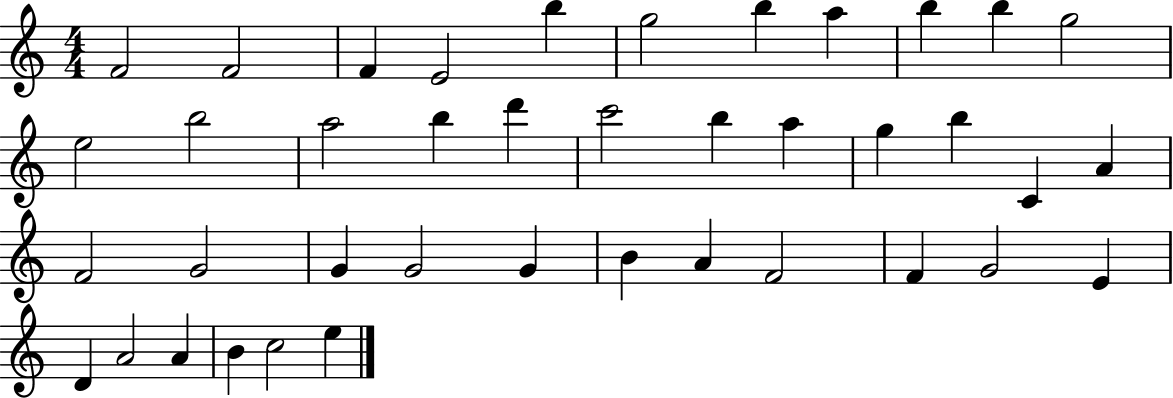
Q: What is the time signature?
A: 4/4